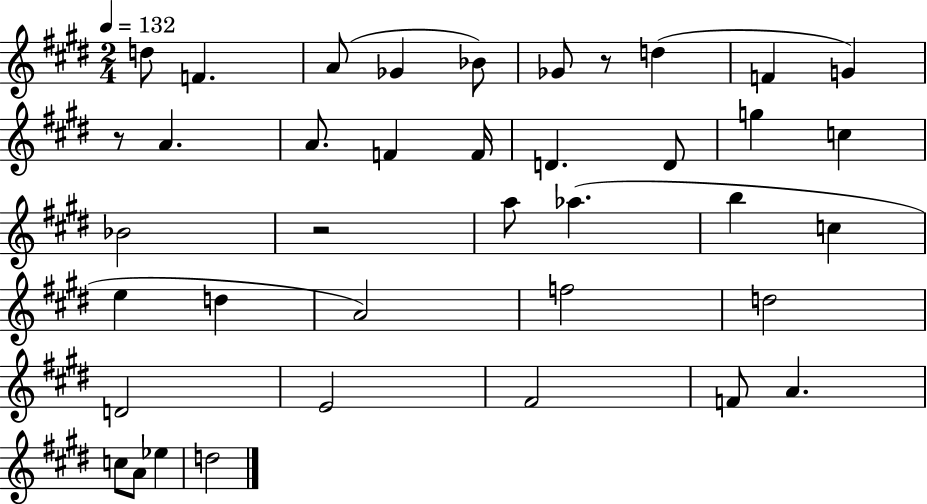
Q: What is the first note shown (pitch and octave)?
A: D5